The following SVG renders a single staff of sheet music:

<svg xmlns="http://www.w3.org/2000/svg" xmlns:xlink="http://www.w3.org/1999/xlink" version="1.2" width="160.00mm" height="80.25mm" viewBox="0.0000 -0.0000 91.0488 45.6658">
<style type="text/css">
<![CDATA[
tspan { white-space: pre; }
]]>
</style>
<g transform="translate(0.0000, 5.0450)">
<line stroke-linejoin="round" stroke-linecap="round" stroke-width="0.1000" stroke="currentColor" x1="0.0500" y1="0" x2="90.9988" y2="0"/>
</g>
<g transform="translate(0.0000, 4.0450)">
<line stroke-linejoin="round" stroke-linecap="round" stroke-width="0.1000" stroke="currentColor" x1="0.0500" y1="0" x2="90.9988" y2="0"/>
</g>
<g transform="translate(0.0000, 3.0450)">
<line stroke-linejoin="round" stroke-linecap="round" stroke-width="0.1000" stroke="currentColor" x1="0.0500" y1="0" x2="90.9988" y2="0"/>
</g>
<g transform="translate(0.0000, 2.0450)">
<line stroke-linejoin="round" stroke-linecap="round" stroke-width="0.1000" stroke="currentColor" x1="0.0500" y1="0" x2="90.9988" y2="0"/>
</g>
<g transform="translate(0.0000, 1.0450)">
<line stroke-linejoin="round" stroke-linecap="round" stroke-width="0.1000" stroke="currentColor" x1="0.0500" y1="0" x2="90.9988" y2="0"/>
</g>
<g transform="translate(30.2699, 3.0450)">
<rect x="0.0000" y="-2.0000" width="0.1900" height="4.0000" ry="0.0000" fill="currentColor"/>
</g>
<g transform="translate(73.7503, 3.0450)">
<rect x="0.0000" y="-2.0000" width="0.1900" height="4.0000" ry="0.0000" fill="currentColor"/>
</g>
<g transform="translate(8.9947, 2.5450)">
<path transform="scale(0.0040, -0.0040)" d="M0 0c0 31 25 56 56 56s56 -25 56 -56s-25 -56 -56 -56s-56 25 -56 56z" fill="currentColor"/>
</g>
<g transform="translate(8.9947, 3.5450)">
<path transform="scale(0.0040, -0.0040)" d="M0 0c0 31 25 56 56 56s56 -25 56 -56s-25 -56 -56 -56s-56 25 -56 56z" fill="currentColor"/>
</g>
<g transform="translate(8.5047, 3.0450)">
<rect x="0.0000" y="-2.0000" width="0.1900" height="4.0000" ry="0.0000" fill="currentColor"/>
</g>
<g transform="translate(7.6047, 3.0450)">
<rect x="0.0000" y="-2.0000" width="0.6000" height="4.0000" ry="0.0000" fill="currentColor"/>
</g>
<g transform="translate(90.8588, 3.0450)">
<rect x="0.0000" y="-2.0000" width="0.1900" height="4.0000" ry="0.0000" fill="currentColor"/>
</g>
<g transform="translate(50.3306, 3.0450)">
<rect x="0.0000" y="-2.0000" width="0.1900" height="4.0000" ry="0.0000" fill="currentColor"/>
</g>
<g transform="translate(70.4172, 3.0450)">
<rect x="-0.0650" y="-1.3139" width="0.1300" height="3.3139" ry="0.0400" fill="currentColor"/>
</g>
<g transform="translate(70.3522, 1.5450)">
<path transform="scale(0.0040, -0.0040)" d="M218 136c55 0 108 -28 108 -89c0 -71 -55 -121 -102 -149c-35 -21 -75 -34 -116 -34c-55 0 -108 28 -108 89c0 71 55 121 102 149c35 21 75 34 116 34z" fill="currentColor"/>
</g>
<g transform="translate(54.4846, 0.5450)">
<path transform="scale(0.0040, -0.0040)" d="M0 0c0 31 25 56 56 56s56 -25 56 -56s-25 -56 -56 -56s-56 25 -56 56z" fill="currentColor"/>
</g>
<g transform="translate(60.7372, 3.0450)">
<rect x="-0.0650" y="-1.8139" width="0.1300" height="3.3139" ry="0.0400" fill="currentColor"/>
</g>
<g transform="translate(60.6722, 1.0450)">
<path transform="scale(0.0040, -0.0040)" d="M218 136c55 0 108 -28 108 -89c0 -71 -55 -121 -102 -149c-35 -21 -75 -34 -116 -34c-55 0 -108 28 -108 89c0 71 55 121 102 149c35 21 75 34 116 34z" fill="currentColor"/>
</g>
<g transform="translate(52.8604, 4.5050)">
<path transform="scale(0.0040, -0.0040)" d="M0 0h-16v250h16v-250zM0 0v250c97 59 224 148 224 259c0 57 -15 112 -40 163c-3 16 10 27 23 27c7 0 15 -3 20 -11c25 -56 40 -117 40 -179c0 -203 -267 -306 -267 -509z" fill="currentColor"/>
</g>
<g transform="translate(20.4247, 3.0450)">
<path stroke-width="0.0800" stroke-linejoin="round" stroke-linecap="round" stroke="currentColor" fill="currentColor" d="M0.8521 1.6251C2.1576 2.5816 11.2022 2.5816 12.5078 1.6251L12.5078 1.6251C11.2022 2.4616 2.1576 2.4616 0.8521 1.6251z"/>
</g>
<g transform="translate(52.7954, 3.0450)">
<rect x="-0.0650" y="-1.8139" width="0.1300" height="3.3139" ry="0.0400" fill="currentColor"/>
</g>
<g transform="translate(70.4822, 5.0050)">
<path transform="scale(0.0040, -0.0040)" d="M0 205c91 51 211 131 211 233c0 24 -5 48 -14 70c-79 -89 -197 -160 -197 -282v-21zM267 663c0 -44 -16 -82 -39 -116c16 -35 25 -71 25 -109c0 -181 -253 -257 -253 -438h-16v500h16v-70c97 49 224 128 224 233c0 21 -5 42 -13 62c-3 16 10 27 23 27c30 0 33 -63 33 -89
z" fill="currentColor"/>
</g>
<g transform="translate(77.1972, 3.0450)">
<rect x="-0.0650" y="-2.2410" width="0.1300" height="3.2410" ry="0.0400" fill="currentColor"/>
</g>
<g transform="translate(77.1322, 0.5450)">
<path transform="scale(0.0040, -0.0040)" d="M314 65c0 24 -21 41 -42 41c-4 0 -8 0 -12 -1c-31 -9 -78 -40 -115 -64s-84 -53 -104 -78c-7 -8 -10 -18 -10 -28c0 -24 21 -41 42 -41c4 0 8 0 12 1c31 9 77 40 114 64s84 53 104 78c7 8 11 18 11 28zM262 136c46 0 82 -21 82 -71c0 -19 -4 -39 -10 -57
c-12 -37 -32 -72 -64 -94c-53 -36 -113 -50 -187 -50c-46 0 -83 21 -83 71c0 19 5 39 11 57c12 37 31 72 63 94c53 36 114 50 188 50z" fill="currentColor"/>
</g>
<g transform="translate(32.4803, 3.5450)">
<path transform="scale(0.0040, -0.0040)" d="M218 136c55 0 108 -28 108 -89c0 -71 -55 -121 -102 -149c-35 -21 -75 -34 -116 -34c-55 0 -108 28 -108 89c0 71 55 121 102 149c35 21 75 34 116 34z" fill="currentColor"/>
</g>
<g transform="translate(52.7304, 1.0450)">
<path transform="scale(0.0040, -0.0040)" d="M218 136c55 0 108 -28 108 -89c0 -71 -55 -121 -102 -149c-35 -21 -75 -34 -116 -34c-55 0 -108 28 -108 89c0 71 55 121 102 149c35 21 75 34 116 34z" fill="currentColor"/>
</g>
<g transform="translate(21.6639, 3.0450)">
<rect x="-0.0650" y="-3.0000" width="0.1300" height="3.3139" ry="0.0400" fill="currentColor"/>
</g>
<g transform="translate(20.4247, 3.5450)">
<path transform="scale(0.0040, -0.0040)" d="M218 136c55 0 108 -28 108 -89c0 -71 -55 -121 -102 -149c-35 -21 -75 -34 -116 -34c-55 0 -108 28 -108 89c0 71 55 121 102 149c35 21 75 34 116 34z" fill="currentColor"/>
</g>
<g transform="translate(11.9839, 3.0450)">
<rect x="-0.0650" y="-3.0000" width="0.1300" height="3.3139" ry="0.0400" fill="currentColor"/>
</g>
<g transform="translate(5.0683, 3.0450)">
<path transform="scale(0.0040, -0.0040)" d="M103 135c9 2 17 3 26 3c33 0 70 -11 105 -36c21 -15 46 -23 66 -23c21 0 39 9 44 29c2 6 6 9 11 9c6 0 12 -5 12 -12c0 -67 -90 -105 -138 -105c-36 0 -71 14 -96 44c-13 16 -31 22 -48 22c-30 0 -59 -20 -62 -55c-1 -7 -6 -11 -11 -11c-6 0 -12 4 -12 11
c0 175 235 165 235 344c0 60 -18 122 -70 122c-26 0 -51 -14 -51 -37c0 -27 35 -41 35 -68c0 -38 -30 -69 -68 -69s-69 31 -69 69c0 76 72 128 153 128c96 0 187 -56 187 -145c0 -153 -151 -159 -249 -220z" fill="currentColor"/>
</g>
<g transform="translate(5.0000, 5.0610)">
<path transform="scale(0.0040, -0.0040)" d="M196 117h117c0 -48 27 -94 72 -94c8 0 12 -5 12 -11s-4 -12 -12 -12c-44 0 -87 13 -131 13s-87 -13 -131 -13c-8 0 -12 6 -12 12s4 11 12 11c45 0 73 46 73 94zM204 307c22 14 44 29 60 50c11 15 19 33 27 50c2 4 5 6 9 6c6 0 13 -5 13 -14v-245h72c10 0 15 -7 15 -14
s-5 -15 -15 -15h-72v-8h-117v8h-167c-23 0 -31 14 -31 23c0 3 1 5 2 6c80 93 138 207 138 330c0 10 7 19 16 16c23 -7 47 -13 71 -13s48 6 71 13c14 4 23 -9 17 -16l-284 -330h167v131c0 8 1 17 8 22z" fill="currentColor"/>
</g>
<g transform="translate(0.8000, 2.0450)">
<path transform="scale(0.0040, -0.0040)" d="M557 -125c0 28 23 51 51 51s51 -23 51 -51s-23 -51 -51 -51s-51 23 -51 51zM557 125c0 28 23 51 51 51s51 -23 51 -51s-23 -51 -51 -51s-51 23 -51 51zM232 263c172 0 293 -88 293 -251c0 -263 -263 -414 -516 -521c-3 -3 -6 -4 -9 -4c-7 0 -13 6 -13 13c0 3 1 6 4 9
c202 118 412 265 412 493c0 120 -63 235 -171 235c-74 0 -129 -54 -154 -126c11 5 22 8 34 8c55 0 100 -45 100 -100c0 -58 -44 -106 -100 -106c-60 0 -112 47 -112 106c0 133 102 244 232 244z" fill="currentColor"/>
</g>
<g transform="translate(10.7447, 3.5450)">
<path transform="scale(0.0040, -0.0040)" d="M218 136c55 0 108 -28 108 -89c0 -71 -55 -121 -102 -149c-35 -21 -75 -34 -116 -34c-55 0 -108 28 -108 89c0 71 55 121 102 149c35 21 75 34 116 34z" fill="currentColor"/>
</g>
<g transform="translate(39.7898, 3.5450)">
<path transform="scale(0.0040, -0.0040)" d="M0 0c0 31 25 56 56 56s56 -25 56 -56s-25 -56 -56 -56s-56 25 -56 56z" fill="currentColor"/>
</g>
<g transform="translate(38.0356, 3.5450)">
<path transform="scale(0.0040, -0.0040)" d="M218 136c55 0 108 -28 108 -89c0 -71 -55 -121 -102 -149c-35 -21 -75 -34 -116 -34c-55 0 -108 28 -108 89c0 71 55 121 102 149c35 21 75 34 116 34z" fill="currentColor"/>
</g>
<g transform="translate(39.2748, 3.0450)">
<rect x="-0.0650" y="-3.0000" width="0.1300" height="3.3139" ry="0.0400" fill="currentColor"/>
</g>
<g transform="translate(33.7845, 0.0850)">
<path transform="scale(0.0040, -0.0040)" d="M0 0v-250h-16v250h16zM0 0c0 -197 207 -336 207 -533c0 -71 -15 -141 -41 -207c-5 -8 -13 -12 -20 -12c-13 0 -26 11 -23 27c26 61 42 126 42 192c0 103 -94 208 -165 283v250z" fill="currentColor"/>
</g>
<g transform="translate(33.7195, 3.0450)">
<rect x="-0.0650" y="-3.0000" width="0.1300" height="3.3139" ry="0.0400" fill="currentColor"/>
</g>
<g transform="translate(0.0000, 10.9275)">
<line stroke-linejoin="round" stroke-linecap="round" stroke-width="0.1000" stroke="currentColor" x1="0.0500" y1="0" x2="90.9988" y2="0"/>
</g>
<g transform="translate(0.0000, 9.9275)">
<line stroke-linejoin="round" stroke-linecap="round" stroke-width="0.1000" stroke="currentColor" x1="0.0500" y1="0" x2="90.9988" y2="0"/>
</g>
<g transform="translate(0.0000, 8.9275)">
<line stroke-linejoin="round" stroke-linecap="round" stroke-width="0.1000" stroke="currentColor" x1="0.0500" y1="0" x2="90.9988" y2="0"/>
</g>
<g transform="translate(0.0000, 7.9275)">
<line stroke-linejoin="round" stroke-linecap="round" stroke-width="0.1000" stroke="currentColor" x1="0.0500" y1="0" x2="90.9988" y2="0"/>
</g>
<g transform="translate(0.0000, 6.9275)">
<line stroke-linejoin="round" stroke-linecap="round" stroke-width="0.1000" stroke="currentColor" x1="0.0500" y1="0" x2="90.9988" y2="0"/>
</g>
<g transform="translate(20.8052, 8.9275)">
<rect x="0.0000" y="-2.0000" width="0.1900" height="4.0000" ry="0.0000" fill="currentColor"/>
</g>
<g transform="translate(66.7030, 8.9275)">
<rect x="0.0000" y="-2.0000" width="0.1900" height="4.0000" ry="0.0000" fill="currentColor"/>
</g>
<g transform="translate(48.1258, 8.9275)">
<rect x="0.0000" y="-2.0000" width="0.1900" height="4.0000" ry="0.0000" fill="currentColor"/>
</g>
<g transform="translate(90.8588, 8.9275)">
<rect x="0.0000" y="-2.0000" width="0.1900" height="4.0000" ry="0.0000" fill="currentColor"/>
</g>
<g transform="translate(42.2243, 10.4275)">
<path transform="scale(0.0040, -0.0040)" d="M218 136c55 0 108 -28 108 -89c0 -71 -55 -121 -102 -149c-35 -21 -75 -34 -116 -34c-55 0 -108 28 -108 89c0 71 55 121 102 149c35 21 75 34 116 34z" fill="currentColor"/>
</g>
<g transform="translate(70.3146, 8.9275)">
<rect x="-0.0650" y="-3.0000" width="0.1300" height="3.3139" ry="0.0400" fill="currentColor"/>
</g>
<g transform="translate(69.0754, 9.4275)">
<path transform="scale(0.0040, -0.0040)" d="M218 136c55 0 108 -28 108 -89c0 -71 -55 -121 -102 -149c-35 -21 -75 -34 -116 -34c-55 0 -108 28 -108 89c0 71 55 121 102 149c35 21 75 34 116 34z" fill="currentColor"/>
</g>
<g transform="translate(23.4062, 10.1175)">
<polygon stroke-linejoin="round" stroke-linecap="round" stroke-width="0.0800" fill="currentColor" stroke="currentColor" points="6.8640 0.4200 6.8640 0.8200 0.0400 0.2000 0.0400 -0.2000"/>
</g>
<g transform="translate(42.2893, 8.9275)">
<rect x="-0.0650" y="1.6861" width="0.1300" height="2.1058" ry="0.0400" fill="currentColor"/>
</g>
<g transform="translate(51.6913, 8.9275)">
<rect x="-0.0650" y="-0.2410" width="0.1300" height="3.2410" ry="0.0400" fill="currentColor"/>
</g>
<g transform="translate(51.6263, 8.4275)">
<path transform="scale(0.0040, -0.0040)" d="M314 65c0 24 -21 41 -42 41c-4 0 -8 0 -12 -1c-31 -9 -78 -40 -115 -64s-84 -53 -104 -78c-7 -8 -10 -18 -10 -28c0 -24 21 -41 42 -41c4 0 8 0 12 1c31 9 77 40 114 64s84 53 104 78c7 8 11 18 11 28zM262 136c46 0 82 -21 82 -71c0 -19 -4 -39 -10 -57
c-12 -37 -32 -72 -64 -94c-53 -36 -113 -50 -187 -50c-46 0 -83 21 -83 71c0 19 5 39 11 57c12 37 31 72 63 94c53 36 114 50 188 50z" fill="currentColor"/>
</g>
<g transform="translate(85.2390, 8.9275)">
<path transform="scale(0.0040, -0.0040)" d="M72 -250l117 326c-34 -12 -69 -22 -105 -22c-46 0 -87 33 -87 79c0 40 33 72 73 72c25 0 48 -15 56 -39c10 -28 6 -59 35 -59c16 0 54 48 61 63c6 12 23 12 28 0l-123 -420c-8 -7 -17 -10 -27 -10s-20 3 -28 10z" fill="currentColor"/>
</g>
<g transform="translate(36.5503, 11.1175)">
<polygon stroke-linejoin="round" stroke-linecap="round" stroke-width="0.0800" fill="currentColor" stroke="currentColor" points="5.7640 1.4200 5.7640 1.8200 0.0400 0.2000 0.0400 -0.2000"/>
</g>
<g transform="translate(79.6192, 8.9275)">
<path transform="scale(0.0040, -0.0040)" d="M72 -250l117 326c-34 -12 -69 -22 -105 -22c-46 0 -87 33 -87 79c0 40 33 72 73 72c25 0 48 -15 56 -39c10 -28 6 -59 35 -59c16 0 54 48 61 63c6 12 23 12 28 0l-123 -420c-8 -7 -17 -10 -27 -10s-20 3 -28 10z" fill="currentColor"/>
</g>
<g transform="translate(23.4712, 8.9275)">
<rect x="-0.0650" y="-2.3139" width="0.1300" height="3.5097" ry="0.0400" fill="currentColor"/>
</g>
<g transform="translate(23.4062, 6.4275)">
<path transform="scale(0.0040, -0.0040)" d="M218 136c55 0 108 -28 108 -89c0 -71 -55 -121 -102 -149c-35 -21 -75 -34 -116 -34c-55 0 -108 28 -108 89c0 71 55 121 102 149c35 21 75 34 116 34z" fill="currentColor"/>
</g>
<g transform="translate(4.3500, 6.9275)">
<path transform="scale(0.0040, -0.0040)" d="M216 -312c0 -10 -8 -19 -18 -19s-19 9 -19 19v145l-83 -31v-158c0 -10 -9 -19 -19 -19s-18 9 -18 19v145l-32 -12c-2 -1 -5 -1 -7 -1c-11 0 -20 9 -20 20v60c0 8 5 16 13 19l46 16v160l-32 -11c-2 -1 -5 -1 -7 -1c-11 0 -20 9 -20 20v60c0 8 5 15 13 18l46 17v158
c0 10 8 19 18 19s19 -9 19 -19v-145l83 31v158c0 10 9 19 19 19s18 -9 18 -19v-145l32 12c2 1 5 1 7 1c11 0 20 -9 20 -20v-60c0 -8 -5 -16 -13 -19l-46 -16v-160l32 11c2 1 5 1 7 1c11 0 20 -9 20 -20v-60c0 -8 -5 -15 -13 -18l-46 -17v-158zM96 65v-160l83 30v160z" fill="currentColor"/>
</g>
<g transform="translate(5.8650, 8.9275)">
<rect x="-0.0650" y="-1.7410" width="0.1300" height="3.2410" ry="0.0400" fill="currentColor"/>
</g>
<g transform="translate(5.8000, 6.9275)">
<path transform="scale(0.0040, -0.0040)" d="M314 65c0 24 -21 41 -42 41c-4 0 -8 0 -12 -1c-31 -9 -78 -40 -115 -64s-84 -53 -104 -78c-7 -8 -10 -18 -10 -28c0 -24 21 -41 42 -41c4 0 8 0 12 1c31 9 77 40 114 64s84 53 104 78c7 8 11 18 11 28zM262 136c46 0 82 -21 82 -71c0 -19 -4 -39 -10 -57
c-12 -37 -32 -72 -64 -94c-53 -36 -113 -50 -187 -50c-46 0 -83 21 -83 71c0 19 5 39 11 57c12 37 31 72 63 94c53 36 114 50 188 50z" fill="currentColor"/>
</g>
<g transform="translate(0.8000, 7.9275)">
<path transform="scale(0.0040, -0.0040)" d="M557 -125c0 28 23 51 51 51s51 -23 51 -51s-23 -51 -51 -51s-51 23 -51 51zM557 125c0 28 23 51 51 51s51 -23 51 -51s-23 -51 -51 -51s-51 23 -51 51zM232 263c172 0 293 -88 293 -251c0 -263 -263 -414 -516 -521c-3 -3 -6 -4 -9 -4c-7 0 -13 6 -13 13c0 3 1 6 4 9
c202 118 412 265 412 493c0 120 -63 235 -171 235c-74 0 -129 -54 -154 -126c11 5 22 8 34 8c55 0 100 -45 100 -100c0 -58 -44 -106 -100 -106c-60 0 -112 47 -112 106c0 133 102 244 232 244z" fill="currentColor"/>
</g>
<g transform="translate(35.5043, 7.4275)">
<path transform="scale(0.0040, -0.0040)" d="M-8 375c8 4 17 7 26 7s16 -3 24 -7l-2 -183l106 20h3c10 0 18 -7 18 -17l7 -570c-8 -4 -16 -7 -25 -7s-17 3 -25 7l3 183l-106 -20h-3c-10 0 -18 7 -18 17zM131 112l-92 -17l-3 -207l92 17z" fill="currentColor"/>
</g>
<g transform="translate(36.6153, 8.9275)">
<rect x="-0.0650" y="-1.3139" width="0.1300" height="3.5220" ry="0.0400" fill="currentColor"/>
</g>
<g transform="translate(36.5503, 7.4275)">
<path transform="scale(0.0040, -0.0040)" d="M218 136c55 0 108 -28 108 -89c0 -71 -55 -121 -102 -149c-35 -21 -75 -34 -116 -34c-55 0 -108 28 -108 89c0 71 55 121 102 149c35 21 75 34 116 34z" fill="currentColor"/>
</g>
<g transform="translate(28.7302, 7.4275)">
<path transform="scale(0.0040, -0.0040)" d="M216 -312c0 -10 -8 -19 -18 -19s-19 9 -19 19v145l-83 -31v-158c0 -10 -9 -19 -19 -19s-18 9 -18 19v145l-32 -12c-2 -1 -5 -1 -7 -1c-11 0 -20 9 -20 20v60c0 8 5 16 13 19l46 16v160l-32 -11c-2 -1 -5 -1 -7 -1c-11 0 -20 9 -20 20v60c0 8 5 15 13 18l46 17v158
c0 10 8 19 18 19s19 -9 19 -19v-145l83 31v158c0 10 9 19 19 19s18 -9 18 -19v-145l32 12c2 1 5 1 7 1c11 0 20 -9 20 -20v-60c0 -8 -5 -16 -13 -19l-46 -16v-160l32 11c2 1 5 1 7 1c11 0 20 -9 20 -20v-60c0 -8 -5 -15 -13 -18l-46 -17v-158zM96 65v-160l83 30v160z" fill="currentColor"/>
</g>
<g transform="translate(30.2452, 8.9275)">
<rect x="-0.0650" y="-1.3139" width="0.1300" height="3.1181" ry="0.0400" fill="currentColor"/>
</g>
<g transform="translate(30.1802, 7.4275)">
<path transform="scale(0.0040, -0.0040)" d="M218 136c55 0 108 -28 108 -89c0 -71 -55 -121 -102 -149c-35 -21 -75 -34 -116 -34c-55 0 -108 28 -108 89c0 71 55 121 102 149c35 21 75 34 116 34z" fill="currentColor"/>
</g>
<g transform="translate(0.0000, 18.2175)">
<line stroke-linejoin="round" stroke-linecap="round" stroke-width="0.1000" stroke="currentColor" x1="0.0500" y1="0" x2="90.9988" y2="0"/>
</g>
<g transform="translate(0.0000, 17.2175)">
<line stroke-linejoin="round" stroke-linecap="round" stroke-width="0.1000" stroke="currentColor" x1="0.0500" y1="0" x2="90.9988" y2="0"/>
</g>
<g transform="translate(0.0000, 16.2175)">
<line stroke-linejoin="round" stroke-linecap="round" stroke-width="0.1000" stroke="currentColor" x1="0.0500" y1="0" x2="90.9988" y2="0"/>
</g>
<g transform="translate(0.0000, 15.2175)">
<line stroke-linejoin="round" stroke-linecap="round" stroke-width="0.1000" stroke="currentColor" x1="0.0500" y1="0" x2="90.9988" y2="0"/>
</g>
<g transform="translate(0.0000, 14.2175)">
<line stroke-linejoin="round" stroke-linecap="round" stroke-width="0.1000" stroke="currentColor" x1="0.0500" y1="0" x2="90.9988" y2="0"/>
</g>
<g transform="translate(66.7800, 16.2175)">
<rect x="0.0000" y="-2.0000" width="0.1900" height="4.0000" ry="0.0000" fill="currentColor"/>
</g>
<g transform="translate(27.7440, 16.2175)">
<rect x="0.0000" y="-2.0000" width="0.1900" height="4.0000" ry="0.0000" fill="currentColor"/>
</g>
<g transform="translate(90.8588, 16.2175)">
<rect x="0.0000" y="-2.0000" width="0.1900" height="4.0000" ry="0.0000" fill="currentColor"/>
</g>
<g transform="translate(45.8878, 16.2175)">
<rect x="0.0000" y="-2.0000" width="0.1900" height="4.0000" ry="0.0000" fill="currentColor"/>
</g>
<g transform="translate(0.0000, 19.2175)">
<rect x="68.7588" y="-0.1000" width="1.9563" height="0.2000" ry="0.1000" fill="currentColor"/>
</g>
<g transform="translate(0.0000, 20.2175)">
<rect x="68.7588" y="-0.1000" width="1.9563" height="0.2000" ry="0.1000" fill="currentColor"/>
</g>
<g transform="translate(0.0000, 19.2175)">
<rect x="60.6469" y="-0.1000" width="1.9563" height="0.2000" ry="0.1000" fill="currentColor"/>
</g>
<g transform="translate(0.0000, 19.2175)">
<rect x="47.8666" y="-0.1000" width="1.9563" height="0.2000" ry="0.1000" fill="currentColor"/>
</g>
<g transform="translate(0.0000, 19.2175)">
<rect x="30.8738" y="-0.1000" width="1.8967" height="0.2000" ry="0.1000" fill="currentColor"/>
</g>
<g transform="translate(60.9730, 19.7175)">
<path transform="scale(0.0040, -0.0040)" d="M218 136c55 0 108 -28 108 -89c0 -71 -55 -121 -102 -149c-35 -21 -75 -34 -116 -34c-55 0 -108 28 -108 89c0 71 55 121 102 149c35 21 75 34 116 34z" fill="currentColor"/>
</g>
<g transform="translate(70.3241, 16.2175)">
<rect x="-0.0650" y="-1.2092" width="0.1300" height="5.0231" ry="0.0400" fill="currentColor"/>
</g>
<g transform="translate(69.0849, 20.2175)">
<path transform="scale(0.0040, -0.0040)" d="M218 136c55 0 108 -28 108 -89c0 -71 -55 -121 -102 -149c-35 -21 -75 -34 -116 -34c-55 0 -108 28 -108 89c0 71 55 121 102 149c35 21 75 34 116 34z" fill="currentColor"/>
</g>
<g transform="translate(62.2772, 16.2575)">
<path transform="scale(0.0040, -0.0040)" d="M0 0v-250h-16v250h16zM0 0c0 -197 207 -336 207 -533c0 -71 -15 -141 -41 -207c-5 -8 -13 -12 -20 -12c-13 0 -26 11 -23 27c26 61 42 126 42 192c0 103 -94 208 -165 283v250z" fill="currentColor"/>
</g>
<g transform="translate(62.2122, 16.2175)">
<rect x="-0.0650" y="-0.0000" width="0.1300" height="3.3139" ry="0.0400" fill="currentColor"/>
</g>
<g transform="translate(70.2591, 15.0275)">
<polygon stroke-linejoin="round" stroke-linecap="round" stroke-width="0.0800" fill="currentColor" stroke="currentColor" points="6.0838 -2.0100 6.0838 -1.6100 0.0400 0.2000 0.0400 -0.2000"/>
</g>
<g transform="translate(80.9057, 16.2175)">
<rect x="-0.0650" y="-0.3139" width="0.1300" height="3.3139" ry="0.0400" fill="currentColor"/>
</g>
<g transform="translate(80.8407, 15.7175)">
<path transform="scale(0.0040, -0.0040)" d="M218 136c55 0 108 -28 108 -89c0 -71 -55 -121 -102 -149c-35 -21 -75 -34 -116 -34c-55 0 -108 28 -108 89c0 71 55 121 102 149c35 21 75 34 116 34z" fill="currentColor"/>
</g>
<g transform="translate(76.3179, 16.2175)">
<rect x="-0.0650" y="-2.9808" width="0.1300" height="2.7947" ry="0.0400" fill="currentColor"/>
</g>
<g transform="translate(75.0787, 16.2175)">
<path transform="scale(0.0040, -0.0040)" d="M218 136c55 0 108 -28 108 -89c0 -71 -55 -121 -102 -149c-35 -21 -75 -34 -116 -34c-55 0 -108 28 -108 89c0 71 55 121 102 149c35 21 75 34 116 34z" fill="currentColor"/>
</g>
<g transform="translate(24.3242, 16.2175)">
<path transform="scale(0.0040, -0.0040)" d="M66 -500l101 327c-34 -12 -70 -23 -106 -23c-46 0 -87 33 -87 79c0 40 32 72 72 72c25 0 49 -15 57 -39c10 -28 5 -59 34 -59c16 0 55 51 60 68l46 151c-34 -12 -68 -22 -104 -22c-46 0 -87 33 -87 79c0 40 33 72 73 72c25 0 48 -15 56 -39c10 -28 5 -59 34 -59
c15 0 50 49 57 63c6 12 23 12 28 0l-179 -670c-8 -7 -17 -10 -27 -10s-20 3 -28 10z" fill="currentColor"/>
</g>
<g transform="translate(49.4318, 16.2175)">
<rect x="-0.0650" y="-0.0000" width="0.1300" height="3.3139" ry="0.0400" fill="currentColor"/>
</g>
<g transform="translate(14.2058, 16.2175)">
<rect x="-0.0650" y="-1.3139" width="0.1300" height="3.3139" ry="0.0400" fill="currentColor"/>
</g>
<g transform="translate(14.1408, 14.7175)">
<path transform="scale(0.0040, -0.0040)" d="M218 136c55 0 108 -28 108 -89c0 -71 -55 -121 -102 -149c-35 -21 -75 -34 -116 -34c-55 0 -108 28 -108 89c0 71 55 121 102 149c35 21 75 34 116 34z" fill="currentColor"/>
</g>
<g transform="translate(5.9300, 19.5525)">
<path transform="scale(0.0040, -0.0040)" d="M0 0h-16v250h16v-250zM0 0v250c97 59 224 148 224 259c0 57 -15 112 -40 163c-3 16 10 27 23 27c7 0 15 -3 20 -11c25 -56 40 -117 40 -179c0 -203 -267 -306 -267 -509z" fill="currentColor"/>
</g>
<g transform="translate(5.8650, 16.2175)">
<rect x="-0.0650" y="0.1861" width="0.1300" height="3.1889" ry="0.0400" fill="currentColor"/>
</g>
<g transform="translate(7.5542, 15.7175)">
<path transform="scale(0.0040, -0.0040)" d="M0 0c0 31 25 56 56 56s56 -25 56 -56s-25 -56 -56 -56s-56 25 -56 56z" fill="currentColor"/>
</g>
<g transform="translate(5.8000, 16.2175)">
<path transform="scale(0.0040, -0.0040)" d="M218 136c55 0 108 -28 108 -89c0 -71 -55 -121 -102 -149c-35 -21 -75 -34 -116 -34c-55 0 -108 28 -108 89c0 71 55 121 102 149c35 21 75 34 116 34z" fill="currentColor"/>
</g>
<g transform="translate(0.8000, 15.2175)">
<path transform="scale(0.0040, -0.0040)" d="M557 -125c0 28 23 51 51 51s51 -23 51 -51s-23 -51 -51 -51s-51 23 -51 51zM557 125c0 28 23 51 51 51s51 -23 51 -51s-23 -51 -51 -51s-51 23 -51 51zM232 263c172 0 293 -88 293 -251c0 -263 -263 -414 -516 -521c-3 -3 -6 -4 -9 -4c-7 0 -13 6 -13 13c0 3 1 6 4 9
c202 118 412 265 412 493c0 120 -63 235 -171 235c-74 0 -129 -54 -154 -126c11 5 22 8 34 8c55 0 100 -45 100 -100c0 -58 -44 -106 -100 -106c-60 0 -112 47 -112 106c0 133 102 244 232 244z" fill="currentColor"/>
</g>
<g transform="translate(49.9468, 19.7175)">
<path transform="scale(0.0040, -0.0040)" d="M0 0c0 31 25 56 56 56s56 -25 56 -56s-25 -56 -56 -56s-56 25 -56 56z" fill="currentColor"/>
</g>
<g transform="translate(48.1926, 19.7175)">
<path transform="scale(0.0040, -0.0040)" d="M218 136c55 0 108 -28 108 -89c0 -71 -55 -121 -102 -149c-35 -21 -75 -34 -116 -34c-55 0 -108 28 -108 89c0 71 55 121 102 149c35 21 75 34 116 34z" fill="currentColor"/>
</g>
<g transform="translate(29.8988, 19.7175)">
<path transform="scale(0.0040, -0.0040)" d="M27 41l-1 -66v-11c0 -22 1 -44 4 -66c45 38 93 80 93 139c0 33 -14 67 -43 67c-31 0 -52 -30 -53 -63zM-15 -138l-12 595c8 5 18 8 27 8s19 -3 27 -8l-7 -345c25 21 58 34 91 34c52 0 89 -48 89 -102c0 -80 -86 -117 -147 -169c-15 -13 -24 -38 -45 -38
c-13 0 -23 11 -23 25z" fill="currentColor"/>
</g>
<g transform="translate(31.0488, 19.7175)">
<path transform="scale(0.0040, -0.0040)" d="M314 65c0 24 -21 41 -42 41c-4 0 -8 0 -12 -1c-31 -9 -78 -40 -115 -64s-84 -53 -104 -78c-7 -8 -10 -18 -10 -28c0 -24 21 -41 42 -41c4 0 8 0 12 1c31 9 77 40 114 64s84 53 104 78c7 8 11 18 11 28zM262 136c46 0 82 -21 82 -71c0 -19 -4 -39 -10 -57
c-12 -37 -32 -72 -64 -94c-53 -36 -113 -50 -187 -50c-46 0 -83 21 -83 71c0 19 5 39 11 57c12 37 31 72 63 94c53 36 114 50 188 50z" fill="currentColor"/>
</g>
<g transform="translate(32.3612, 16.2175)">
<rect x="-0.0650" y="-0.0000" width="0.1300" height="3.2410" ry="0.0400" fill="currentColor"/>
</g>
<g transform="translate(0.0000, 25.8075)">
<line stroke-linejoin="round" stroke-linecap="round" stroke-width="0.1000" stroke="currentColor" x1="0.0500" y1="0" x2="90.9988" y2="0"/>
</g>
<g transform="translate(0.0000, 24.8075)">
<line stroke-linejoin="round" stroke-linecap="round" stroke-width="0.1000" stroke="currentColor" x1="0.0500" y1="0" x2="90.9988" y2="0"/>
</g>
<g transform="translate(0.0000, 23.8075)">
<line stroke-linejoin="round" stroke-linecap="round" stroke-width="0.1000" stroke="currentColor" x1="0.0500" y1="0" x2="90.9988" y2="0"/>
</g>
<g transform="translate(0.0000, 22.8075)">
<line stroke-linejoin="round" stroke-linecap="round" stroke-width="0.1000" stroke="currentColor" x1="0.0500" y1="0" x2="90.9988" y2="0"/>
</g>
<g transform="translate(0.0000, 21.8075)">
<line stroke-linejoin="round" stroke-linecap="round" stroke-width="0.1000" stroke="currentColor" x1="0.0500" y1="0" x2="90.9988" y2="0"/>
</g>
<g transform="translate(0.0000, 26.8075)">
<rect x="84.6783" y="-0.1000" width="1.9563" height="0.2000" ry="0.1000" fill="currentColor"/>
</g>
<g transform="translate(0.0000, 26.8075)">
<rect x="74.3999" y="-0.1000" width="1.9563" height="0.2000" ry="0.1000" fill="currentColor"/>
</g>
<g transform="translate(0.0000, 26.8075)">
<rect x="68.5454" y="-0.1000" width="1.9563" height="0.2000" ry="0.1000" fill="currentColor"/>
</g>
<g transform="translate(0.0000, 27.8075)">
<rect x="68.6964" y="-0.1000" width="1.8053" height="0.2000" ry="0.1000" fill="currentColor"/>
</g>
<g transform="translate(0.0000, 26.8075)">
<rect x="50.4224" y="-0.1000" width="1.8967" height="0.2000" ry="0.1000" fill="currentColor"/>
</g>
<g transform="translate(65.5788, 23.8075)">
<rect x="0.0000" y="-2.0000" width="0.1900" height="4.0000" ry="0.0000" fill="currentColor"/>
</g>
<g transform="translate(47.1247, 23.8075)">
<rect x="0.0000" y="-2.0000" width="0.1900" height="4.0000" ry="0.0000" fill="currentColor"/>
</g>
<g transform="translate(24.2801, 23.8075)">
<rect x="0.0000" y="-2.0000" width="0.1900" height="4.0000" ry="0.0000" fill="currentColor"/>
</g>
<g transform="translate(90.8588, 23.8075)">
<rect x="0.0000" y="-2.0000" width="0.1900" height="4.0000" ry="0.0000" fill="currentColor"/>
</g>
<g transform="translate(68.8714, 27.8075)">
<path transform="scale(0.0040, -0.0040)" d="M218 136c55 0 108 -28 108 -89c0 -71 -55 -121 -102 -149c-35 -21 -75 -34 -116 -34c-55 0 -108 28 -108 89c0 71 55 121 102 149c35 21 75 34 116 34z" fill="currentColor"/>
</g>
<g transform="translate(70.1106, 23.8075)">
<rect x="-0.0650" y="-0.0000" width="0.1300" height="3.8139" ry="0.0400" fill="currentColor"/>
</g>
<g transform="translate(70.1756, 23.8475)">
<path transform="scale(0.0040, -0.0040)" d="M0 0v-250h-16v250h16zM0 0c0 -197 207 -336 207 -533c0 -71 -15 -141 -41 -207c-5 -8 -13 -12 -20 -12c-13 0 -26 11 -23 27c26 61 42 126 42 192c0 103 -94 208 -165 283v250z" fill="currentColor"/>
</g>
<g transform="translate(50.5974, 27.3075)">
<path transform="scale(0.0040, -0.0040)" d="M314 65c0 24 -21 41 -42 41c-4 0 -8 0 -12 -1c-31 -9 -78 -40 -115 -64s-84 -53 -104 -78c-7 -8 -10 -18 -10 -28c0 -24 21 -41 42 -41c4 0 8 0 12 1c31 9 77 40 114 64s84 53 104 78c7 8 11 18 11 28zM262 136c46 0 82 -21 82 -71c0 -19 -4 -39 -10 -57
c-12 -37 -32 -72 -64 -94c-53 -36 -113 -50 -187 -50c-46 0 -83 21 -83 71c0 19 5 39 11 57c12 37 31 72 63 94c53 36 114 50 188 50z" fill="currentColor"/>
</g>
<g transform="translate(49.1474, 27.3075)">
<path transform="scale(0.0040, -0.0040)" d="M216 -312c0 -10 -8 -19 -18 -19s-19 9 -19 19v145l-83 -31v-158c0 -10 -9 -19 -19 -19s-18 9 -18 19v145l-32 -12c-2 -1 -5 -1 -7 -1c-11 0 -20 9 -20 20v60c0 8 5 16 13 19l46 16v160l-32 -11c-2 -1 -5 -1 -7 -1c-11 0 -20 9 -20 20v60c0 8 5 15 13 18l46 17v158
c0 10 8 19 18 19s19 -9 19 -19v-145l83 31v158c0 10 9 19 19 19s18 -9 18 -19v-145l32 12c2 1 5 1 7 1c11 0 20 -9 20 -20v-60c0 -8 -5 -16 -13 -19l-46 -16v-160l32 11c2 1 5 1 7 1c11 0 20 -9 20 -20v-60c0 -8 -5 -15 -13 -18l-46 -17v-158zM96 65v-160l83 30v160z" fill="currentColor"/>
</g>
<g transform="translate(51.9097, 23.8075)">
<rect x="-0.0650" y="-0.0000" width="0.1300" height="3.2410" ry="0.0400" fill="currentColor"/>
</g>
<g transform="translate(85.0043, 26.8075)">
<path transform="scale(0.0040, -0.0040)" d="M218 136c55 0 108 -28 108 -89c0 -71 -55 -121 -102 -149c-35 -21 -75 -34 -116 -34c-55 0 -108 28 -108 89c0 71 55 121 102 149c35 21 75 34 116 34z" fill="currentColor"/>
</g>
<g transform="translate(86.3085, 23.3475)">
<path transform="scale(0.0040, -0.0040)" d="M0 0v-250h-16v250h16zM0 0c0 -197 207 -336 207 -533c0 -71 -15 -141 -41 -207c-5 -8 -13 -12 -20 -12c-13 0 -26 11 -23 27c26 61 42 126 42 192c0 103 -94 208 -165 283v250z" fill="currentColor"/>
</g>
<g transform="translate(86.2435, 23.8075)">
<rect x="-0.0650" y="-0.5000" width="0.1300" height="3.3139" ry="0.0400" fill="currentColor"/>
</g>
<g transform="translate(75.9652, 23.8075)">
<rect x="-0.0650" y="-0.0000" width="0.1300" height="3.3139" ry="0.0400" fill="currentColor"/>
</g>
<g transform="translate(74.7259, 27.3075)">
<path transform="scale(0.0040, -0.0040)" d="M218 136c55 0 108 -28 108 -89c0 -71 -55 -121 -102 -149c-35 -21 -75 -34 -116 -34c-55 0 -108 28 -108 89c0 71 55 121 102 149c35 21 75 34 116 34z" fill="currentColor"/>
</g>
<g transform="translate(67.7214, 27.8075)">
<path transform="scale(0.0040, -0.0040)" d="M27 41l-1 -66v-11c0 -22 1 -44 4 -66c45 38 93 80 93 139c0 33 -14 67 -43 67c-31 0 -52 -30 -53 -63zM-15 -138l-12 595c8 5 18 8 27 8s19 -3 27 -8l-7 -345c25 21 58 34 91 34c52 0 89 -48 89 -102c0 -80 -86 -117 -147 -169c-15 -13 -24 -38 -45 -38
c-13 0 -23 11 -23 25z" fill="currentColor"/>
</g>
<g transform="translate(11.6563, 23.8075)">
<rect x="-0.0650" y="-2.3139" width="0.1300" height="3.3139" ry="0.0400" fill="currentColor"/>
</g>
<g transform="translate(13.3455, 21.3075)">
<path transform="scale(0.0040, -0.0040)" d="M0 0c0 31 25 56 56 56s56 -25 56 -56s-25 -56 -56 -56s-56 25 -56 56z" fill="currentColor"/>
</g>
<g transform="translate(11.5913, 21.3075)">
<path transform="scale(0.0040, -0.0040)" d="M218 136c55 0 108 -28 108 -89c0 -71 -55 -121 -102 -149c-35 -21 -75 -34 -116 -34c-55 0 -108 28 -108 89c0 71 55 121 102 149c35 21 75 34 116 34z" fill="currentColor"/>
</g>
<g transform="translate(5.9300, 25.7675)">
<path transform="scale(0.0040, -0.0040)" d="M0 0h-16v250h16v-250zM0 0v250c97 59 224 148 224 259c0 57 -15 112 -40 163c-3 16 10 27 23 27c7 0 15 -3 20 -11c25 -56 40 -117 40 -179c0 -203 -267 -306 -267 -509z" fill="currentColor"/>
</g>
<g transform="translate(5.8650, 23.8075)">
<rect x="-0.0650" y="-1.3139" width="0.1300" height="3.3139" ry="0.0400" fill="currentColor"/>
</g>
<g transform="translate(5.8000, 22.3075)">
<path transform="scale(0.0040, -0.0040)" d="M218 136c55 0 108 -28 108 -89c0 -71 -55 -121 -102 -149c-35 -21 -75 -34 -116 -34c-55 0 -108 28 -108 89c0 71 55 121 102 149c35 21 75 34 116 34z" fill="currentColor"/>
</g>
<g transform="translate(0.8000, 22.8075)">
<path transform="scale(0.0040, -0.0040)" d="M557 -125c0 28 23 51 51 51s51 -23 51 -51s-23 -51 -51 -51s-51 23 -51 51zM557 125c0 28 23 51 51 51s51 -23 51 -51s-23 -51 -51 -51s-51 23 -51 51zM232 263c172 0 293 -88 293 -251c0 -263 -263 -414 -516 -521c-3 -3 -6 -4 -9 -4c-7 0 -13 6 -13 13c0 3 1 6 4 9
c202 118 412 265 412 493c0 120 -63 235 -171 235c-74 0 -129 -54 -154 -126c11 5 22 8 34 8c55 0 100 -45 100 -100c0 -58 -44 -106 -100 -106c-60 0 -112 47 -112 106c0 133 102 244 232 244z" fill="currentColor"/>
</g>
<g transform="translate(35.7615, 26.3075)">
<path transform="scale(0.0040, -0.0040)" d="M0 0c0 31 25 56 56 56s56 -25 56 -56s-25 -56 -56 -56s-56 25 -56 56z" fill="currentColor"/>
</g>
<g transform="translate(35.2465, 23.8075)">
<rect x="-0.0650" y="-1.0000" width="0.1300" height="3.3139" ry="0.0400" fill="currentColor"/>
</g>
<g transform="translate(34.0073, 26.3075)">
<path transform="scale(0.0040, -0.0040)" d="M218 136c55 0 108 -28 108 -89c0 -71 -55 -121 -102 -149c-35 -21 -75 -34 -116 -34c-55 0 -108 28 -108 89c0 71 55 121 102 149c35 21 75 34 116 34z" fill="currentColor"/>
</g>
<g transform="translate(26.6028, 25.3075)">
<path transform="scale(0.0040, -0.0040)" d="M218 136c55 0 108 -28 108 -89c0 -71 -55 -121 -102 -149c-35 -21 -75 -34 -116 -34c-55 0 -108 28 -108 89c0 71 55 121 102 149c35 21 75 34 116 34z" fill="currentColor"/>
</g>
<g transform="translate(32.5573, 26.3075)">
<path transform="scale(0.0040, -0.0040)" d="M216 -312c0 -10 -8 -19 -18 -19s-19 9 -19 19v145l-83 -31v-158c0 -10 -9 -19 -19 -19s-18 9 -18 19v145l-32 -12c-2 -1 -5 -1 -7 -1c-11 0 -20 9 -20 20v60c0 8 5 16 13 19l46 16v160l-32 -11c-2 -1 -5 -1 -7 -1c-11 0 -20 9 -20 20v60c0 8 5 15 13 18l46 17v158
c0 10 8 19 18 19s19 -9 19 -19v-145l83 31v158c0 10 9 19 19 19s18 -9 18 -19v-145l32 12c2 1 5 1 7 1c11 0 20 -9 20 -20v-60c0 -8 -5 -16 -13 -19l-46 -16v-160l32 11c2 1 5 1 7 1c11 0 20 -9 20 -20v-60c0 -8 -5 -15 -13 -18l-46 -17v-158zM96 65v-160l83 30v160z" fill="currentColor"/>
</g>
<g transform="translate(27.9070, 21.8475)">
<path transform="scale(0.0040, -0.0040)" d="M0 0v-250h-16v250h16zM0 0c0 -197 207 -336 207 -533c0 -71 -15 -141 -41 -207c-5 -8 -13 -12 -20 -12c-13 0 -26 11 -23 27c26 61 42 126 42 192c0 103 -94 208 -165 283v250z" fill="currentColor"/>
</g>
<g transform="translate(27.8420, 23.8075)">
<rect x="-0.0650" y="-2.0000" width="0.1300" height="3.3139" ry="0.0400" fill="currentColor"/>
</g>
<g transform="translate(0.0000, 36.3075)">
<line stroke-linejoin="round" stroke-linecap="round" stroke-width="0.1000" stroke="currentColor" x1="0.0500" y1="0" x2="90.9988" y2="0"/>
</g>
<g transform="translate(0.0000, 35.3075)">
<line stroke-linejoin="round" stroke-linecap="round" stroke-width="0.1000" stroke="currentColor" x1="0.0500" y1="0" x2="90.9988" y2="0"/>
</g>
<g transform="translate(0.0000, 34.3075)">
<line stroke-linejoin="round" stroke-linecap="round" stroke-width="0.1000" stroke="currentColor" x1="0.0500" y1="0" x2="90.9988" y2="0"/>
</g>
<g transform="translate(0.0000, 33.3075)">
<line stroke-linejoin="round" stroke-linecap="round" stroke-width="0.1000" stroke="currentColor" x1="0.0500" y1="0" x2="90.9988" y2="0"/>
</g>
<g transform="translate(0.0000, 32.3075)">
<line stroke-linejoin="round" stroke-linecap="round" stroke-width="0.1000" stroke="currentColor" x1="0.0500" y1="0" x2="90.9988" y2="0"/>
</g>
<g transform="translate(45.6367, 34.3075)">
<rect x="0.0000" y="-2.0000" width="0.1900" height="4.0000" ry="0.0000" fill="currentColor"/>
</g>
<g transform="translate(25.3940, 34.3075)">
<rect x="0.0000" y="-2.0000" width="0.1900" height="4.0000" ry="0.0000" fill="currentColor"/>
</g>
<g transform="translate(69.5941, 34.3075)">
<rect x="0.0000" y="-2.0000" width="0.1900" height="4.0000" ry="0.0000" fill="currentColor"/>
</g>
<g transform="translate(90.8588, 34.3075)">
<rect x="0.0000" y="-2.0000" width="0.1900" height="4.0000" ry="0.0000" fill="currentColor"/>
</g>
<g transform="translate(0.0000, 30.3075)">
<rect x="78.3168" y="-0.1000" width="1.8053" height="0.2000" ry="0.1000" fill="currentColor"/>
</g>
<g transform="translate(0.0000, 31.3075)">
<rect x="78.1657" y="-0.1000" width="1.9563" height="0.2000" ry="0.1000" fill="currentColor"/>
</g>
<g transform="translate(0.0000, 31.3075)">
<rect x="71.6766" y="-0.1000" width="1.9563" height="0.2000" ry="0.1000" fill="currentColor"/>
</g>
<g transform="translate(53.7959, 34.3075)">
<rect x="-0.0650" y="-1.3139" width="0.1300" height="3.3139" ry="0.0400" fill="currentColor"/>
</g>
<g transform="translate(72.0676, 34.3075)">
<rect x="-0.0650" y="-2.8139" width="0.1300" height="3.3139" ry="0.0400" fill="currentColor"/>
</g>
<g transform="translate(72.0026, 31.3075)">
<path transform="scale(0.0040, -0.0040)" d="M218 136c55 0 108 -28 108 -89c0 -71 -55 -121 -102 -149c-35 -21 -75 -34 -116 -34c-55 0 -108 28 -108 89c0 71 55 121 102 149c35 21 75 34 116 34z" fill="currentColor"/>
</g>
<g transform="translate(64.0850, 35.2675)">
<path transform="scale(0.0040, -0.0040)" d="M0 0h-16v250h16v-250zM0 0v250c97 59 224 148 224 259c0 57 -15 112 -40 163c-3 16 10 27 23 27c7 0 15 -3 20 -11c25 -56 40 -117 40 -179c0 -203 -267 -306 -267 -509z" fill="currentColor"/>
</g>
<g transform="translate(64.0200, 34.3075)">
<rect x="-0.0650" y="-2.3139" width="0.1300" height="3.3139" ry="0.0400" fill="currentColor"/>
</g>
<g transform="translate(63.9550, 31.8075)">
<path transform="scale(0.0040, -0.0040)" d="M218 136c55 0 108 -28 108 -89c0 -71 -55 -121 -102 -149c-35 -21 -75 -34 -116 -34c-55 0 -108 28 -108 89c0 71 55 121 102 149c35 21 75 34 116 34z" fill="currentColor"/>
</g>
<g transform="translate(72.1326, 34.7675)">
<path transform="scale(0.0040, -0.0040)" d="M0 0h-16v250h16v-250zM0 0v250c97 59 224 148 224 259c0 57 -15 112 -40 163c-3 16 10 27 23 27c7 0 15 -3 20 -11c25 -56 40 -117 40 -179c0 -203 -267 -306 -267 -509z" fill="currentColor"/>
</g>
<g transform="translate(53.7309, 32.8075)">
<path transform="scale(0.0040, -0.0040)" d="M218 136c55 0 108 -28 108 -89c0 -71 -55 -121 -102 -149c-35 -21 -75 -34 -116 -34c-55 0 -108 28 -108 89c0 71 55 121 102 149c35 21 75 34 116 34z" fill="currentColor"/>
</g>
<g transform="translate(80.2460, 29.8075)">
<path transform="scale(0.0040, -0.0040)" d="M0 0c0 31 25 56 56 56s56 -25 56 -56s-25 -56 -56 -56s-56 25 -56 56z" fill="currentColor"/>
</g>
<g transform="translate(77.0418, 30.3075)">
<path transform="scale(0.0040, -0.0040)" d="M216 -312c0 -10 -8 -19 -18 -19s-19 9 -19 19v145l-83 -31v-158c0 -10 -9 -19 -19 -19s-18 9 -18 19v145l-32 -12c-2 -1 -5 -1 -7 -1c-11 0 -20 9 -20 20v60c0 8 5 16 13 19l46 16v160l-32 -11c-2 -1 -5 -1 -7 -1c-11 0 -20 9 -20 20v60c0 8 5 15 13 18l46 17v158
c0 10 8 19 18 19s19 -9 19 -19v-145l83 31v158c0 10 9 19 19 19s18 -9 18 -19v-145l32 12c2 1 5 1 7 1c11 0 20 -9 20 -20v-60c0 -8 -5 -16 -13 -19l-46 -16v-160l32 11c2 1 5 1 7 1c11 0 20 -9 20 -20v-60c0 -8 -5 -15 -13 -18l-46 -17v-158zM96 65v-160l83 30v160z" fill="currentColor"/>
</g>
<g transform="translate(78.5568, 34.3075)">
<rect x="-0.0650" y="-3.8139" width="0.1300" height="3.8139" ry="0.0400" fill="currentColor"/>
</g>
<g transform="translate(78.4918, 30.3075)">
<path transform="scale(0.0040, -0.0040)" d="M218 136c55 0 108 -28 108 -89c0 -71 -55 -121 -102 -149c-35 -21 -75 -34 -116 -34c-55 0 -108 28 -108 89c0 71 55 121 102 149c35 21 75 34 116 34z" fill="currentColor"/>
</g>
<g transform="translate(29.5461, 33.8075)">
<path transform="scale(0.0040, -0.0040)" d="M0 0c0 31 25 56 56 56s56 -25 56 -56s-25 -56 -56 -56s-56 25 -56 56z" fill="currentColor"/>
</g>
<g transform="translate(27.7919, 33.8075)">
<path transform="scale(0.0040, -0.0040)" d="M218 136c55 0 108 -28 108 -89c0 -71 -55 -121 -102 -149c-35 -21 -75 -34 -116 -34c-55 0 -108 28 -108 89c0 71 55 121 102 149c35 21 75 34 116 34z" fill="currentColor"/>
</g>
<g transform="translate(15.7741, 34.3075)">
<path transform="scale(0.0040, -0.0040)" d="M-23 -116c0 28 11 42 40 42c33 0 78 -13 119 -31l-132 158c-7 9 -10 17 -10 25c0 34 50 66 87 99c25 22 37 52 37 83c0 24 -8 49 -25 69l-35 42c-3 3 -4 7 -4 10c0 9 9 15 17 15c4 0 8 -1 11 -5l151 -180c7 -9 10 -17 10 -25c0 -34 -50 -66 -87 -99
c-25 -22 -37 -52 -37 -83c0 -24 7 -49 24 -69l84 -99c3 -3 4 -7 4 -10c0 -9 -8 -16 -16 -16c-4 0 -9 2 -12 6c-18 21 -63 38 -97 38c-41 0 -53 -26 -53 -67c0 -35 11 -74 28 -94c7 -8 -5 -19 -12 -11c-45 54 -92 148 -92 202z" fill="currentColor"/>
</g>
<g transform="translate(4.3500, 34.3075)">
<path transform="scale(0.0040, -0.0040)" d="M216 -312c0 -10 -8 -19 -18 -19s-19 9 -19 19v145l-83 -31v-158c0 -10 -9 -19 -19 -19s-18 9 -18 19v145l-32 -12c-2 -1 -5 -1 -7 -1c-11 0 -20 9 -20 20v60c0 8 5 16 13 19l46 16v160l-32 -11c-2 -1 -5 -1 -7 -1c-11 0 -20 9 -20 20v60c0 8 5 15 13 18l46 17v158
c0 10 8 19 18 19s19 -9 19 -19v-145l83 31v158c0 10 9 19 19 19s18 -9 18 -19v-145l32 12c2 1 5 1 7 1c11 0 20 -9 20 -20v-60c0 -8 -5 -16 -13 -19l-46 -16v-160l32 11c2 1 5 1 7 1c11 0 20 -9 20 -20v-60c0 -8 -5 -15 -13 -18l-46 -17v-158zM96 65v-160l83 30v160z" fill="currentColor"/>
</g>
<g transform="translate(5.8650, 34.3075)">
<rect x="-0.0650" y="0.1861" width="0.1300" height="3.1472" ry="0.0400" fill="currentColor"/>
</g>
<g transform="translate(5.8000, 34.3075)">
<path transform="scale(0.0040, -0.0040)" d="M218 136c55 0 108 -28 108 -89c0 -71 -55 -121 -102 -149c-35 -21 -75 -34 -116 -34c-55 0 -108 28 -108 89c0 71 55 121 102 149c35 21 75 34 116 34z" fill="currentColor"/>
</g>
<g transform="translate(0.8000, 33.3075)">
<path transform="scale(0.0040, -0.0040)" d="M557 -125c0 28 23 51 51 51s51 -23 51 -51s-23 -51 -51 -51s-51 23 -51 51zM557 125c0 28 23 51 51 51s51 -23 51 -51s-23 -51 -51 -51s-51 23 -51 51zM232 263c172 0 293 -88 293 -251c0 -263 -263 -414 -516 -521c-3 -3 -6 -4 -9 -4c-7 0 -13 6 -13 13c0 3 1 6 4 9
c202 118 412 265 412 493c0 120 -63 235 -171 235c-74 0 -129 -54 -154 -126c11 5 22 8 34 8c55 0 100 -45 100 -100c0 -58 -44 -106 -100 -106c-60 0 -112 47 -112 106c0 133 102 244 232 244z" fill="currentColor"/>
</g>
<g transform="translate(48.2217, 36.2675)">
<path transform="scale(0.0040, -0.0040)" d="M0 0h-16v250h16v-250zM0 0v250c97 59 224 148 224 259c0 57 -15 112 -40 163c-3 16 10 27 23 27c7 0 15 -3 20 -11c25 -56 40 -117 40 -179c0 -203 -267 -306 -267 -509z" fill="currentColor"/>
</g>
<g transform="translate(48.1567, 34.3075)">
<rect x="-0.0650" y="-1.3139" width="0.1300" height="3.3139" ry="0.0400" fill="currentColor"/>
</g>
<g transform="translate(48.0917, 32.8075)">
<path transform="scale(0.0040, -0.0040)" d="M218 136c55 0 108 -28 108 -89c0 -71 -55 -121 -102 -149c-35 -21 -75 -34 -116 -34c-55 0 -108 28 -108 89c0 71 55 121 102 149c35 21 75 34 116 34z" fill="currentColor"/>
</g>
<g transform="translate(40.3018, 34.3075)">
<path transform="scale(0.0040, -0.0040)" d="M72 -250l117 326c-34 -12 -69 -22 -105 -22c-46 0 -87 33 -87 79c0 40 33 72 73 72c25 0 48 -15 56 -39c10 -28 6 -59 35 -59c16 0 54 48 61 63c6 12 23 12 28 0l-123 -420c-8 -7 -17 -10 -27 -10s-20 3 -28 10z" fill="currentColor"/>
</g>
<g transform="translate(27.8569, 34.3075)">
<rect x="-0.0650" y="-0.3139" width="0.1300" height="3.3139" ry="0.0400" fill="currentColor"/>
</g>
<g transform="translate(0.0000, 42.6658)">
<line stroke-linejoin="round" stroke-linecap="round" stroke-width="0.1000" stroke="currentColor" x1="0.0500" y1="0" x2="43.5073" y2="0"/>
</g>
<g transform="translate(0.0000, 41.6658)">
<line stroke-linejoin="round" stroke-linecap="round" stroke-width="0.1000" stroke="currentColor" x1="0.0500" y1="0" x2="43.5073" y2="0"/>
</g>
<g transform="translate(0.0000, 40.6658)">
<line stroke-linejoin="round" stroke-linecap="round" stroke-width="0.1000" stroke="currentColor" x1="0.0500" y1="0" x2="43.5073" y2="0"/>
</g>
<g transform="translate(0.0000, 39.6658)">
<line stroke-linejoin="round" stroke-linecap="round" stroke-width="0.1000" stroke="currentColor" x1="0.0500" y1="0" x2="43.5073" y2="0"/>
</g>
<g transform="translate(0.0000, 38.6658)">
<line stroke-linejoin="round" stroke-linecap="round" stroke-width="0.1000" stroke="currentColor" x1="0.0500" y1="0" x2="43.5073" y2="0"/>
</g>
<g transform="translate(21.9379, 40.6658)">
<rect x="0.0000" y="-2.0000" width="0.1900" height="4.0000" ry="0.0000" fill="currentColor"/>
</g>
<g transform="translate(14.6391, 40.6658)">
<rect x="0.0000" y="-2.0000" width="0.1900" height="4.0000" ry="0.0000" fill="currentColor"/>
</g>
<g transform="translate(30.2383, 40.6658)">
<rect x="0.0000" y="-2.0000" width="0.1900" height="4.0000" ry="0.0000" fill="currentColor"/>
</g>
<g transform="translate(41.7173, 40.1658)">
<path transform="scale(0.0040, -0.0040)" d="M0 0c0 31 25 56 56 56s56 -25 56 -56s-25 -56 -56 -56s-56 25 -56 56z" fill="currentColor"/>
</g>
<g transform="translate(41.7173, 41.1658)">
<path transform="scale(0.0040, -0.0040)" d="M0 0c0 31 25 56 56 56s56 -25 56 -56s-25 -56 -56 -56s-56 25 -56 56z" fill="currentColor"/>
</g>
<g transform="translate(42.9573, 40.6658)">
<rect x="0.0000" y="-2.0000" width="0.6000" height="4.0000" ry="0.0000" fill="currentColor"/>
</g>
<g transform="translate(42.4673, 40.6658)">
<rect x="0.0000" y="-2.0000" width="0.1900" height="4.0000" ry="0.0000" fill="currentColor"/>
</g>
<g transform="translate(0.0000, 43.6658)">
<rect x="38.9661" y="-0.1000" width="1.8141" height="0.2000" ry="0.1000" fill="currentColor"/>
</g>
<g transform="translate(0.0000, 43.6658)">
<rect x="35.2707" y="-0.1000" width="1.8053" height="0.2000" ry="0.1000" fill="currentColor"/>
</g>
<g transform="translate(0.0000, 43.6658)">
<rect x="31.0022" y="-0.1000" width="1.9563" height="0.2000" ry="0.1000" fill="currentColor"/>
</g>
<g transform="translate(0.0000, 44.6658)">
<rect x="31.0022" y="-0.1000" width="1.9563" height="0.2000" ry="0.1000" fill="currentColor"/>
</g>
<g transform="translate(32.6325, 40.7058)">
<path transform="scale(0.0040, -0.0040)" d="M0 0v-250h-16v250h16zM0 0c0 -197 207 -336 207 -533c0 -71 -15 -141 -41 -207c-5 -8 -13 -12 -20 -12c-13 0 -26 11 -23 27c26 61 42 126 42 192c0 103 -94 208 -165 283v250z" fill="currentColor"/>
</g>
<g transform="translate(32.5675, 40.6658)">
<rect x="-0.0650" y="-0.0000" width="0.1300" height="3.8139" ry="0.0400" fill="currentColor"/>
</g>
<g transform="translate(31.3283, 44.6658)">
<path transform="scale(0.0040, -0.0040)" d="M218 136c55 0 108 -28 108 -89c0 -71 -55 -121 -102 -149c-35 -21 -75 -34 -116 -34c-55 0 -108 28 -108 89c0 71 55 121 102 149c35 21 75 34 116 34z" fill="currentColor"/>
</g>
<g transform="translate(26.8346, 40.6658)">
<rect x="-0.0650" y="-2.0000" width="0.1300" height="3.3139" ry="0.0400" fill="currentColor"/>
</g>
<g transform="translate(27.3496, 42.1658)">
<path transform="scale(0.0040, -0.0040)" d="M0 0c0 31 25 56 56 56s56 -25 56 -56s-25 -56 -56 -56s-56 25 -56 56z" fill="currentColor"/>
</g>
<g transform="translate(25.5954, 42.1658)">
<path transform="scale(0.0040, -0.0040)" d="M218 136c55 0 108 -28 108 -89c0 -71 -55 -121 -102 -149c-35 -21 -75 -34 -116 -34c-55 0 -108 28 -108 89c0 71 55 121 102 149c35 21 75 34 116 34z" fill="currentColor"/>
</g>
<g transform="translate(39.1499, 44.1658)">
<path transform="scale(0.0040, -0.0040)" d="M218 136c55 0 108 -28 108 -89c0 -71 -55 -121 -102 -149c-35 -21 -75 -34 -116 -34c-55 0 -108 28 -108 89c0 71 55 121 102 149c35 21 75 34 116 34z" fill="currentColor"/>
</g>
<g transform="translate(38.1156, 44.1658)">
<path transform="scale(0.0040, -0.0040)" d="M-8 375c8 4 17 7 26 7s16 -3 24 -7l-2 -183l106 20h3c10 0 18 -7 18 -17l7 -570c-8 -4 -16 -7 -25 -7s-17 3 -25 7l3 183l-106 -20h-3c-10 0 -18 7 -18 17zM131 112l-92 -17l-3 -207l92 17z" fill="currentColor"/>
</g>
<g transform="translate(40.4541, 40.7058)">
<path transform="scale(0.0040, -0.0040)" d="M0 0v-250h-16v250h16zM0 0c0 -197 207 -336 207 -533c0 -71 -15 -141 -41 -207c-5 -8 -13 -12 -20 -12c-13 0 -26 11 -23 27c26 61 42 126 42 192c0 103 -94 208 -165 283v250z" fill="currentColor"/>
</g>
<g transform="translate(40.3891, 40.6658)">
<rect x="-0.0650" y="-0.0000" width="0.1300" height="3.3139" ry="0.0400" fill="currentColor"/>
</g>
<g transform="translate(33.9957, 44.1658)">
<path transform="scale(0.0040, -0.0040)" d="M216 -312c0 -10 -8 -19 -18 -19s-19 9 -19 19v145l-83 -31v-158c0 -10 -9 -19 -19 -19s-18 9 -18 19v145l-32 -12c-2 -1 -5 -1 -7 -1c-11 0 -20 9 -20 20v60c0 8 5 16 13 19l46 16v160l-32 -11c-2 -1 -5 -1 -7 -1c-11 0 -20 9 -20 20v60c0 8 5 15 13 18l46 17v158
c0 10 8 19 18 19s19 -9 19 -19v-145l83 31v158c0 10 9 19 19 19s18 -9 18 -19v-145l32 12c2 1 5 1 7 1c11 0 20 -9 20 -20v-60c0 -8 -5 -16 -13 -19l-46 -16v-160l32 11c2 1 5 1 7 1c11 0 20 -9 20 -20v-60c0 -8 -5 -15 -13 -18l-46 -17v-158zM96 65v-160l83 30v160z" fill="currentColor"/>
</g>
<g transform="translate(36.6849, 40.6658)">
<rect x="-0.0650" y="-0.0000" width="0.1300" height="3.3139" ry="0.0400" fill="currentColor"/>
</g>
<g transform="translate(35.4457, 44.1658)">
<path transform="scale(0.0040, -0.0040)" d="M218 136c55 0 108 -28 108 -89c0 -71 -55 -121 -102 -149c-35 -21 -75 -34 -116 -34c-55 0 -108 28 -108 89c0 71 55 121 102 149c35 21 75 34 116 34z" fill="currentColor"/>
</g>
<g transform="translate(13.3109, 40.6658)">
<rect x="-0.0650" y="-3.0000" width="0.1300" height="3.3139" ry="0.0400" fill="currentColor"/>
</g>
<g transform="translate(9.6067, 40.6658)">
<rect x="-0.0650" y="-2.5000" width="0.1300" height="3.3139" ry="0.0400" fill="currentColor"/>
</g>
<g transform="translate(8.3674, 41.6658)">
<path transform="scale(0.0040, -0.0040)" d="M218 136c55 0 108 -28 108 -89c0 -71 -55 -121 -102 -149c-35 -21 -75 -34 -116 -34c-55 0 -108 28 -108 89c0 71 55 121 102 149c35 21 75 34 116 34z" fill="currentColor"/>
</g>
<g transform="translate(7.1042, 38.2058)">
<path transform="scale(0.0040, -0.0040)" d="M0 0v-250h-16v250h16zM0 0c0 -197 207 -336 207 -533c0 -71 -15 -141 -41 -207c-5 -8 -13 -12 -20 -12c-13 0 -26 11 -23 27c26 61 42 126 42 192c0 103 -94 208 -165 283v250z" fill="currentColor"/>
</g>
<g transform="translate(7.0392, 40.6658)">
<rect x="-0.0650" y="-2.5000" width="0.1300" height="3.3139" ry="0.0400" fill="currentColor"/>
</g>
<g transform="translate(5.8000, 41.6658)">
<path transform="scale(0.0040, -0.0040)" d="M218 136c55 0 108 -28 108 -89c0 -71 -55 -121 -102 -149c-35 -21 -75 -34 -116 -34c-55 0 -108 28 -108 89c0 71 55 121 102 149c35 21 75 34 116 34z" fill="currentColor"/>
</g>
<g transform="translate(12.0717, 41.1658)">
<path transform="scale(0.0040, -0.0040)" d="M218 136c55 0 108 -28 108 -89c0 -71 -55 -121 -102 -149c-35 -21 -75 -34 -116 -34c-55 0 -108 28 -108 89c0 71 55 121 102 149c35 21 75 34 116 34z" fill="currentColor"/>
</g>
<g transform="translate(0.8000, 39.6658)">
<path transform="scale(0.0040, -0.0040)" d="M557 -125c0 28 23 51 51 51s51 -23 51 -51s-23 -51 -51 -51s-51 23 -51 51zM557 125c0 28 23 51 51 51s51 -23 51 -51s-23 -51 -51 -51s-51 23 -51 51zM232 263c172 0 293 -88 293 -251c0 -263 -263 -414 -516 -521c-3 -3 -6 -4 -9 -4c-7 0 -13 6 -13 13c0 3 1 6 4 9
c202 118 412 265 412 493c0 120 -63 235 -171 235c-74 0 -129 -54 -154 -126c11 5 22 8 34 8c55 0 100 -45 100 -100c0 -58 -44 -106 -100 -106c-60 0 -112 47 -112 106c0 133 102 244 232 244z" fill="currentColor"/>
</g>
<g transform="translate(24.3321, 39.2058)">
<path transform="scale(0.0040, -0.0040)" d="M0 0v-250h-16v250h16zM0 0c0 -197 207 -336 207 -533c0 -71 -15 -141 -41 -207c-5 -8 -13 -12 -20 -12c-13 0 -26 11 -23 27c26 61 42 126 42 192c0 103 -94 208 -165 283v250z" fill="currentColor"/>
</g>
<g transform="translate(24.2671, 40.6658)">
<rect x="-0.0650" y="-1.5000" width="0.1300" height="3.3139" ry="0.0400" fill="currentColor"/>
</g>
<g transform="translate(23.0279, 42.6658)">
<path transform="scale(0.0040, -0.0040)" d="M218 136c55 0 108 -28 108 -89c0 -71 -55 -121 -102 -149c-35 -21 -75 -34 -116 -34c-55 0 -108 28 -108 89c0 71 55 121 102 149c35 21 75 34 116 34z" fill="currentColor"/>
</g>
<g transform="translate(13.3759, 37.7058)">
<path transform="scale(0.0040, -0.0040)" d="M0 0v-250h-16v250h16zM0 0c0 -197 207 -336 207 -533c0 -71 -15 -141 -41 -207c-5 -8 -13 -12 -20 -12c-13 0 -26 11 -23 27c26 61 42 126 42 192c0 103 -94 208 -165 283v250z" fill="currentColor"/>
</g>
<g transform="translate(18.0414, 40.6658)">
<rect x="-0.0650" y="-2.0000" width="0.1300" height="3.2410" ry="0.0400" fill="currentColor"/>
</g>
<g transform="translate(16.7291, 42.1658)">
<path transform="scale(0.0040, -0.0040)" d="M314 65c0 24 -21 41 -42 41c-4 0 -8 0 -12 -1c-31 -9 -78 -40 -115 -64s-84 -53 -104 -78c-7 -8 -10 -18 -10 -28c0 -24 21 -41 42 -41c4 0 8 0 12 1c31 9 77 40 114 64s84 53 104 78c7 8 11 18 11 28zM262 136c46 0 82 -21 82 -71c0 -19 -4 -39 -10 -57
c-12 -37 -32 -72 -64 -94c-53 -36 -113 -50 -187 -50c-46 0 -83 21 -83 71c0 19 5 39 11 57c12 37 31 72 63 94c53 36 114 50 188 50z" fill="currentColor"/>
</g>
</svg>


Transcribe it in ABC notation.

X:1
T:
M:2/4
L:1/8
K:C clef=bass
|: C,2 C,2- | C, C,3 | A,3/2 A,2 G,/2 | B,4 |
^A,4 | B, ^G, =G, A,, | E,4 | C,2 z z |
D,3/2 G,2 z/2 | _D,,4 | D,,3 D,, | C,, D, E,2 |
G, B,3 | A,, ^F,,3 | ^D,,4 | _C,, D,,2 E,, |
^D,2 z2 | E,3 z | G, G,2 B, | C ^E3 |
B,, B,,2 C, | A,,4 | G,, A,,3 | C,, ^D,,2 =D,, :|